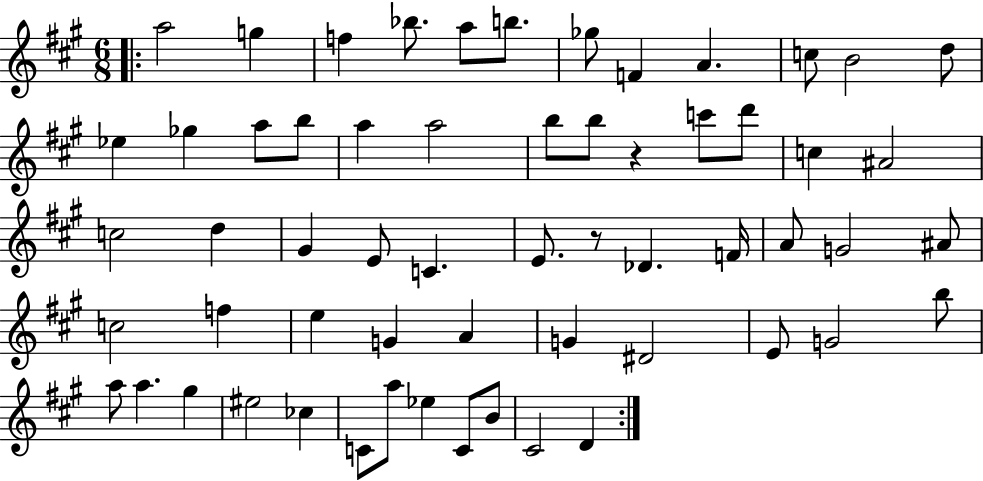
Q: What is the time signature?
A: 6/8